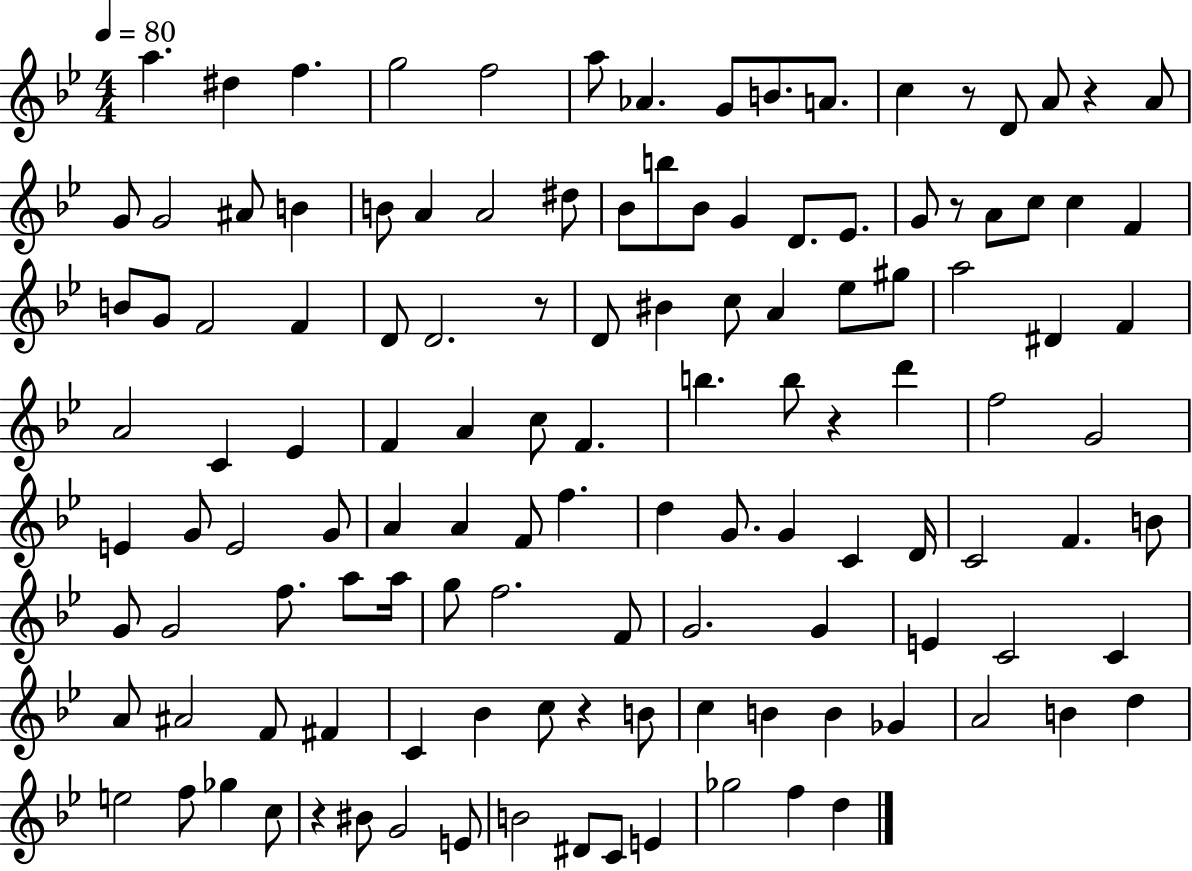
{
  \clef treble
  \numericTimeSignature
  \time 4/4
  \key bes \major
  \tempo 4 = 80
  a''4. dis''4 f''4. | g''2 f''2 | a''8 aes'4. g'8 b'8. a'8. | c''4 r8 d'8 a'8 r4 a'8 | \break g'8 g'2 ais'8 b'4 | b'8 a'4 a'2 dis''8 | bes'8 b''8 bes'8 g'4 d'8. ees'8. | g'8 r8 a'8 c''8 c''4 f'4 | \break b'8 g'8 f'2 f'4 | d'8 d'2. r8 | d'8 bis'4 c''8 a'4 ees''8 gis''8 | a''2 dis'4 f'4 | \break a'2 c'4 ees'4 | f'4 a'4 c''8 f'4. | b''4. b''8 r4 d'''4 | f''2 g'2 | \break e'4 g'8 e'2 g'8 | a'4 a'4 f'8 f''4. | d''4 g'8. g'4 c'4 d'16 | c'2 f'4. b'8 | \break g'8 g'2 f''8. a''8 a''16 | g''8 f''2. f'8 | g'2. g'4 | e'4 c'2 c'4 | \break a'8 ais'2 f'8 fis'4 | c'4 bes'4 c''8 r4 b'8 | c''4 b'4 b'4 ges'4 | a'2 b'4 d''4 | \break e''2 f''8 ges''4 c''8 | r4 bis'8 g'2 e'8 | b'2 dis'8 c'8 e'4 | ges''2 f''4 d''4 | \break \bar "|."
}